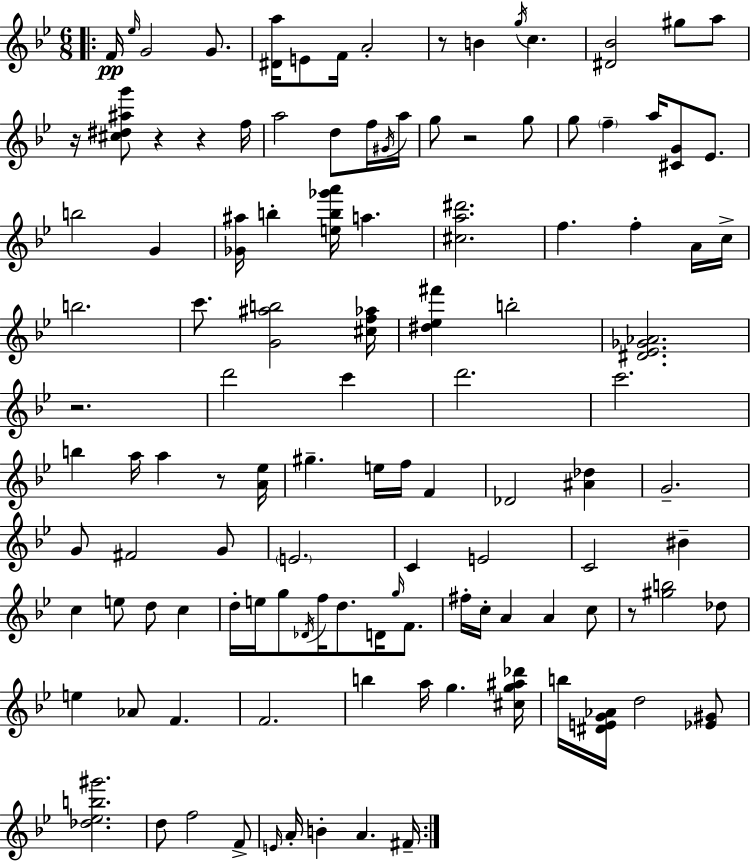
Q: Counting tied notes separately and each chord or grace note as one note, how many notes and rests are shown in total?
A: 118